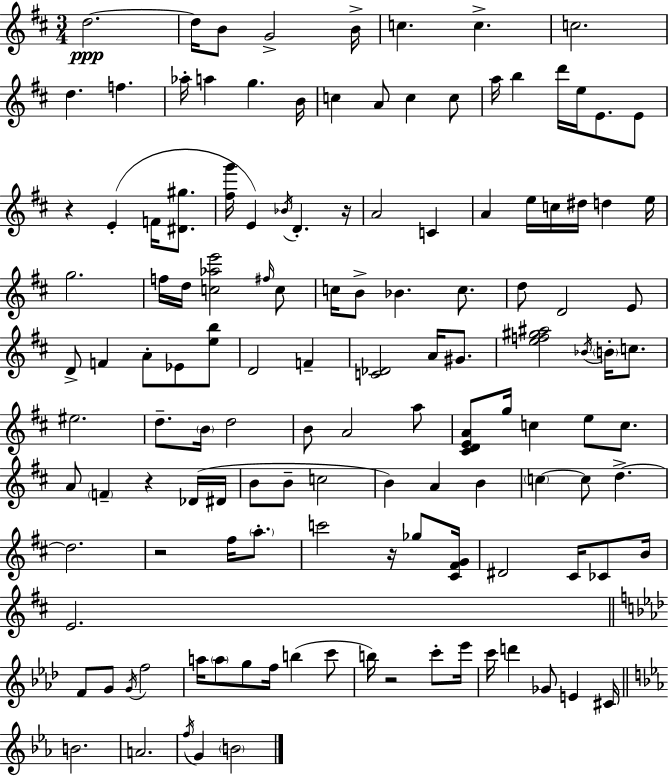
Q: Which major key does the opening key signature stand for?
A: D major